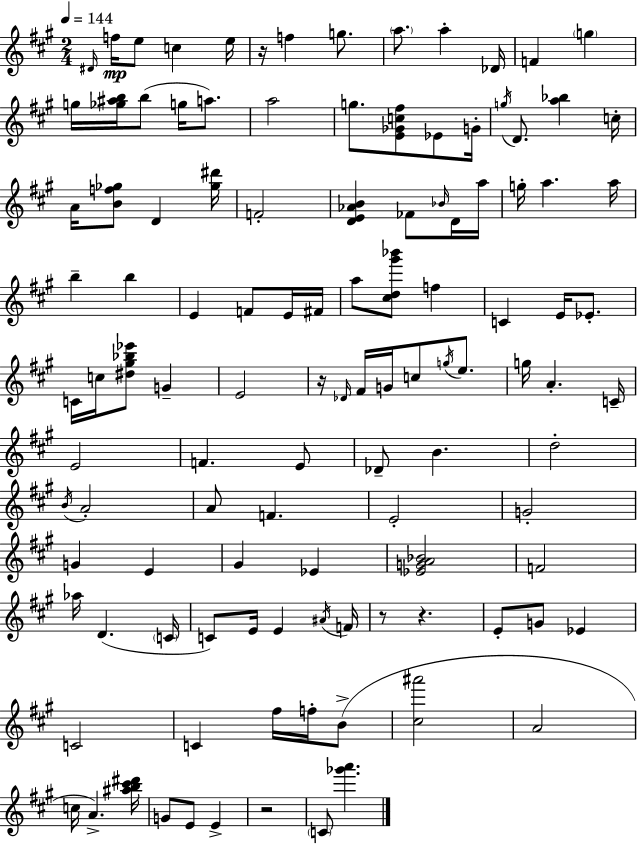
{D#4/s} F5/s E5/e C5/q E5/s R/s F5/q G5/e. A5/e. A5/q Db4/s F4/q G5/q G5/s [Gb5,A#5,B5]/s B5/e G5/s A5/e. A5/h G5/e. [E4,Gb4,C5,F#5]/e Eb4/e G4/s {G5/s} D4/e. [A5,Bb5]/q C5/s A4/s [B4,F5,Gb5]/e D4/q [Gb5,D#6]/s F4/h [D4,E4,Ab4,B4]/q Fb4/e {Bb4/s} D4/s A5/s G5/s A5/q. A5/s B5/q B5/q E4/q F4/e E4/s F#4/s A5/e [C#5,D5,G#6,Bb6]/e F5/q C4/q E4/s Eb4/e. C4/s C5/s [D#5,G#5,Bb5,Eb6]/e G4/q E4/h R/s {Db4/s} F#4/s G4/s C5/e {G5/s} E5/e. G5/s A4/q. C4/s E4/h F4/q. E4/e Db4/e B4/q. D5/h {B4/s} A4/h A4/e F4/q. E4/h G4/h G4/q E4/q G#4/q Eb4/q [Eb4,G4,A4,Bb4]/h F4/h Ab5/s D4/q. C4/s C4/e E4/s E4/q {A#4/s} F4/s R/e R/q. E4/e G4/e Eb4/q C4/h C4/q F#5/s F5/s B4/e [C#5,A#6]/h A4/h C5/s A4/q. [A#5,B5,C#6,D#6]/s G4/e E4/e E4/q R/h C4/e [Gb6,A6]/q.